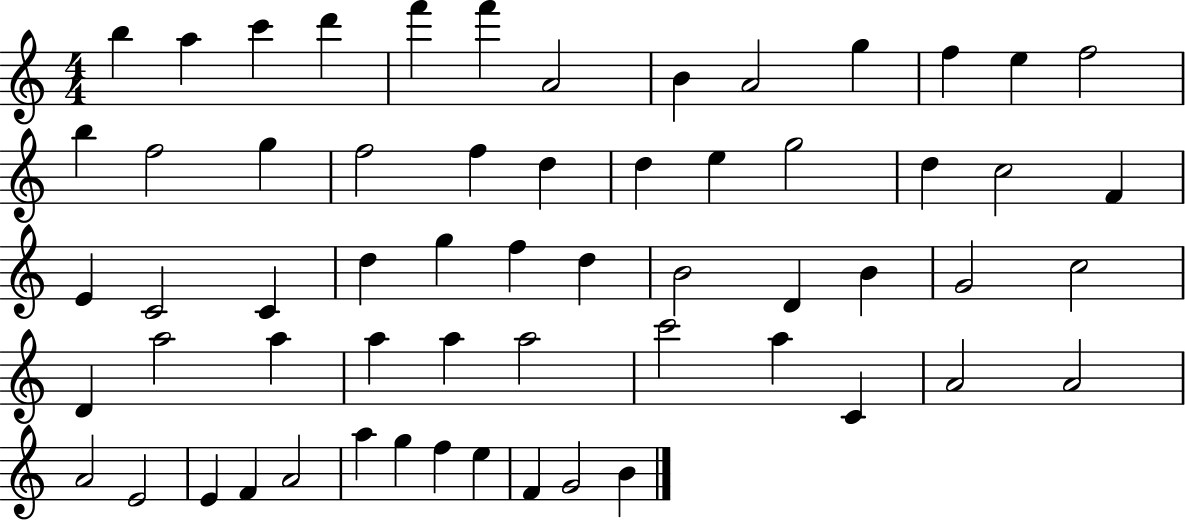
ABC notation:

X:1
T:
M:4/4
L:1/8
K:C
b2 a2 c'2 d'2 | f'2 f'2 A4 | B2 A4 g2 | f2 e2 f4 |
b2 f4 g2 | f4 f2 d2 | d2 e2 g4 | d2 c4 F2 |
E2 C4 C2 | d2 g2 f2 d2 | B4 D2 B2 | G4 c4 |
D2 a4 a2 | a2 a2 a4 | c'4 a2 C2 | A4 A4 |
A4 E4 | E2 F2 A4 | a2 g2 f2 e2 | F2 G4 B2 |]